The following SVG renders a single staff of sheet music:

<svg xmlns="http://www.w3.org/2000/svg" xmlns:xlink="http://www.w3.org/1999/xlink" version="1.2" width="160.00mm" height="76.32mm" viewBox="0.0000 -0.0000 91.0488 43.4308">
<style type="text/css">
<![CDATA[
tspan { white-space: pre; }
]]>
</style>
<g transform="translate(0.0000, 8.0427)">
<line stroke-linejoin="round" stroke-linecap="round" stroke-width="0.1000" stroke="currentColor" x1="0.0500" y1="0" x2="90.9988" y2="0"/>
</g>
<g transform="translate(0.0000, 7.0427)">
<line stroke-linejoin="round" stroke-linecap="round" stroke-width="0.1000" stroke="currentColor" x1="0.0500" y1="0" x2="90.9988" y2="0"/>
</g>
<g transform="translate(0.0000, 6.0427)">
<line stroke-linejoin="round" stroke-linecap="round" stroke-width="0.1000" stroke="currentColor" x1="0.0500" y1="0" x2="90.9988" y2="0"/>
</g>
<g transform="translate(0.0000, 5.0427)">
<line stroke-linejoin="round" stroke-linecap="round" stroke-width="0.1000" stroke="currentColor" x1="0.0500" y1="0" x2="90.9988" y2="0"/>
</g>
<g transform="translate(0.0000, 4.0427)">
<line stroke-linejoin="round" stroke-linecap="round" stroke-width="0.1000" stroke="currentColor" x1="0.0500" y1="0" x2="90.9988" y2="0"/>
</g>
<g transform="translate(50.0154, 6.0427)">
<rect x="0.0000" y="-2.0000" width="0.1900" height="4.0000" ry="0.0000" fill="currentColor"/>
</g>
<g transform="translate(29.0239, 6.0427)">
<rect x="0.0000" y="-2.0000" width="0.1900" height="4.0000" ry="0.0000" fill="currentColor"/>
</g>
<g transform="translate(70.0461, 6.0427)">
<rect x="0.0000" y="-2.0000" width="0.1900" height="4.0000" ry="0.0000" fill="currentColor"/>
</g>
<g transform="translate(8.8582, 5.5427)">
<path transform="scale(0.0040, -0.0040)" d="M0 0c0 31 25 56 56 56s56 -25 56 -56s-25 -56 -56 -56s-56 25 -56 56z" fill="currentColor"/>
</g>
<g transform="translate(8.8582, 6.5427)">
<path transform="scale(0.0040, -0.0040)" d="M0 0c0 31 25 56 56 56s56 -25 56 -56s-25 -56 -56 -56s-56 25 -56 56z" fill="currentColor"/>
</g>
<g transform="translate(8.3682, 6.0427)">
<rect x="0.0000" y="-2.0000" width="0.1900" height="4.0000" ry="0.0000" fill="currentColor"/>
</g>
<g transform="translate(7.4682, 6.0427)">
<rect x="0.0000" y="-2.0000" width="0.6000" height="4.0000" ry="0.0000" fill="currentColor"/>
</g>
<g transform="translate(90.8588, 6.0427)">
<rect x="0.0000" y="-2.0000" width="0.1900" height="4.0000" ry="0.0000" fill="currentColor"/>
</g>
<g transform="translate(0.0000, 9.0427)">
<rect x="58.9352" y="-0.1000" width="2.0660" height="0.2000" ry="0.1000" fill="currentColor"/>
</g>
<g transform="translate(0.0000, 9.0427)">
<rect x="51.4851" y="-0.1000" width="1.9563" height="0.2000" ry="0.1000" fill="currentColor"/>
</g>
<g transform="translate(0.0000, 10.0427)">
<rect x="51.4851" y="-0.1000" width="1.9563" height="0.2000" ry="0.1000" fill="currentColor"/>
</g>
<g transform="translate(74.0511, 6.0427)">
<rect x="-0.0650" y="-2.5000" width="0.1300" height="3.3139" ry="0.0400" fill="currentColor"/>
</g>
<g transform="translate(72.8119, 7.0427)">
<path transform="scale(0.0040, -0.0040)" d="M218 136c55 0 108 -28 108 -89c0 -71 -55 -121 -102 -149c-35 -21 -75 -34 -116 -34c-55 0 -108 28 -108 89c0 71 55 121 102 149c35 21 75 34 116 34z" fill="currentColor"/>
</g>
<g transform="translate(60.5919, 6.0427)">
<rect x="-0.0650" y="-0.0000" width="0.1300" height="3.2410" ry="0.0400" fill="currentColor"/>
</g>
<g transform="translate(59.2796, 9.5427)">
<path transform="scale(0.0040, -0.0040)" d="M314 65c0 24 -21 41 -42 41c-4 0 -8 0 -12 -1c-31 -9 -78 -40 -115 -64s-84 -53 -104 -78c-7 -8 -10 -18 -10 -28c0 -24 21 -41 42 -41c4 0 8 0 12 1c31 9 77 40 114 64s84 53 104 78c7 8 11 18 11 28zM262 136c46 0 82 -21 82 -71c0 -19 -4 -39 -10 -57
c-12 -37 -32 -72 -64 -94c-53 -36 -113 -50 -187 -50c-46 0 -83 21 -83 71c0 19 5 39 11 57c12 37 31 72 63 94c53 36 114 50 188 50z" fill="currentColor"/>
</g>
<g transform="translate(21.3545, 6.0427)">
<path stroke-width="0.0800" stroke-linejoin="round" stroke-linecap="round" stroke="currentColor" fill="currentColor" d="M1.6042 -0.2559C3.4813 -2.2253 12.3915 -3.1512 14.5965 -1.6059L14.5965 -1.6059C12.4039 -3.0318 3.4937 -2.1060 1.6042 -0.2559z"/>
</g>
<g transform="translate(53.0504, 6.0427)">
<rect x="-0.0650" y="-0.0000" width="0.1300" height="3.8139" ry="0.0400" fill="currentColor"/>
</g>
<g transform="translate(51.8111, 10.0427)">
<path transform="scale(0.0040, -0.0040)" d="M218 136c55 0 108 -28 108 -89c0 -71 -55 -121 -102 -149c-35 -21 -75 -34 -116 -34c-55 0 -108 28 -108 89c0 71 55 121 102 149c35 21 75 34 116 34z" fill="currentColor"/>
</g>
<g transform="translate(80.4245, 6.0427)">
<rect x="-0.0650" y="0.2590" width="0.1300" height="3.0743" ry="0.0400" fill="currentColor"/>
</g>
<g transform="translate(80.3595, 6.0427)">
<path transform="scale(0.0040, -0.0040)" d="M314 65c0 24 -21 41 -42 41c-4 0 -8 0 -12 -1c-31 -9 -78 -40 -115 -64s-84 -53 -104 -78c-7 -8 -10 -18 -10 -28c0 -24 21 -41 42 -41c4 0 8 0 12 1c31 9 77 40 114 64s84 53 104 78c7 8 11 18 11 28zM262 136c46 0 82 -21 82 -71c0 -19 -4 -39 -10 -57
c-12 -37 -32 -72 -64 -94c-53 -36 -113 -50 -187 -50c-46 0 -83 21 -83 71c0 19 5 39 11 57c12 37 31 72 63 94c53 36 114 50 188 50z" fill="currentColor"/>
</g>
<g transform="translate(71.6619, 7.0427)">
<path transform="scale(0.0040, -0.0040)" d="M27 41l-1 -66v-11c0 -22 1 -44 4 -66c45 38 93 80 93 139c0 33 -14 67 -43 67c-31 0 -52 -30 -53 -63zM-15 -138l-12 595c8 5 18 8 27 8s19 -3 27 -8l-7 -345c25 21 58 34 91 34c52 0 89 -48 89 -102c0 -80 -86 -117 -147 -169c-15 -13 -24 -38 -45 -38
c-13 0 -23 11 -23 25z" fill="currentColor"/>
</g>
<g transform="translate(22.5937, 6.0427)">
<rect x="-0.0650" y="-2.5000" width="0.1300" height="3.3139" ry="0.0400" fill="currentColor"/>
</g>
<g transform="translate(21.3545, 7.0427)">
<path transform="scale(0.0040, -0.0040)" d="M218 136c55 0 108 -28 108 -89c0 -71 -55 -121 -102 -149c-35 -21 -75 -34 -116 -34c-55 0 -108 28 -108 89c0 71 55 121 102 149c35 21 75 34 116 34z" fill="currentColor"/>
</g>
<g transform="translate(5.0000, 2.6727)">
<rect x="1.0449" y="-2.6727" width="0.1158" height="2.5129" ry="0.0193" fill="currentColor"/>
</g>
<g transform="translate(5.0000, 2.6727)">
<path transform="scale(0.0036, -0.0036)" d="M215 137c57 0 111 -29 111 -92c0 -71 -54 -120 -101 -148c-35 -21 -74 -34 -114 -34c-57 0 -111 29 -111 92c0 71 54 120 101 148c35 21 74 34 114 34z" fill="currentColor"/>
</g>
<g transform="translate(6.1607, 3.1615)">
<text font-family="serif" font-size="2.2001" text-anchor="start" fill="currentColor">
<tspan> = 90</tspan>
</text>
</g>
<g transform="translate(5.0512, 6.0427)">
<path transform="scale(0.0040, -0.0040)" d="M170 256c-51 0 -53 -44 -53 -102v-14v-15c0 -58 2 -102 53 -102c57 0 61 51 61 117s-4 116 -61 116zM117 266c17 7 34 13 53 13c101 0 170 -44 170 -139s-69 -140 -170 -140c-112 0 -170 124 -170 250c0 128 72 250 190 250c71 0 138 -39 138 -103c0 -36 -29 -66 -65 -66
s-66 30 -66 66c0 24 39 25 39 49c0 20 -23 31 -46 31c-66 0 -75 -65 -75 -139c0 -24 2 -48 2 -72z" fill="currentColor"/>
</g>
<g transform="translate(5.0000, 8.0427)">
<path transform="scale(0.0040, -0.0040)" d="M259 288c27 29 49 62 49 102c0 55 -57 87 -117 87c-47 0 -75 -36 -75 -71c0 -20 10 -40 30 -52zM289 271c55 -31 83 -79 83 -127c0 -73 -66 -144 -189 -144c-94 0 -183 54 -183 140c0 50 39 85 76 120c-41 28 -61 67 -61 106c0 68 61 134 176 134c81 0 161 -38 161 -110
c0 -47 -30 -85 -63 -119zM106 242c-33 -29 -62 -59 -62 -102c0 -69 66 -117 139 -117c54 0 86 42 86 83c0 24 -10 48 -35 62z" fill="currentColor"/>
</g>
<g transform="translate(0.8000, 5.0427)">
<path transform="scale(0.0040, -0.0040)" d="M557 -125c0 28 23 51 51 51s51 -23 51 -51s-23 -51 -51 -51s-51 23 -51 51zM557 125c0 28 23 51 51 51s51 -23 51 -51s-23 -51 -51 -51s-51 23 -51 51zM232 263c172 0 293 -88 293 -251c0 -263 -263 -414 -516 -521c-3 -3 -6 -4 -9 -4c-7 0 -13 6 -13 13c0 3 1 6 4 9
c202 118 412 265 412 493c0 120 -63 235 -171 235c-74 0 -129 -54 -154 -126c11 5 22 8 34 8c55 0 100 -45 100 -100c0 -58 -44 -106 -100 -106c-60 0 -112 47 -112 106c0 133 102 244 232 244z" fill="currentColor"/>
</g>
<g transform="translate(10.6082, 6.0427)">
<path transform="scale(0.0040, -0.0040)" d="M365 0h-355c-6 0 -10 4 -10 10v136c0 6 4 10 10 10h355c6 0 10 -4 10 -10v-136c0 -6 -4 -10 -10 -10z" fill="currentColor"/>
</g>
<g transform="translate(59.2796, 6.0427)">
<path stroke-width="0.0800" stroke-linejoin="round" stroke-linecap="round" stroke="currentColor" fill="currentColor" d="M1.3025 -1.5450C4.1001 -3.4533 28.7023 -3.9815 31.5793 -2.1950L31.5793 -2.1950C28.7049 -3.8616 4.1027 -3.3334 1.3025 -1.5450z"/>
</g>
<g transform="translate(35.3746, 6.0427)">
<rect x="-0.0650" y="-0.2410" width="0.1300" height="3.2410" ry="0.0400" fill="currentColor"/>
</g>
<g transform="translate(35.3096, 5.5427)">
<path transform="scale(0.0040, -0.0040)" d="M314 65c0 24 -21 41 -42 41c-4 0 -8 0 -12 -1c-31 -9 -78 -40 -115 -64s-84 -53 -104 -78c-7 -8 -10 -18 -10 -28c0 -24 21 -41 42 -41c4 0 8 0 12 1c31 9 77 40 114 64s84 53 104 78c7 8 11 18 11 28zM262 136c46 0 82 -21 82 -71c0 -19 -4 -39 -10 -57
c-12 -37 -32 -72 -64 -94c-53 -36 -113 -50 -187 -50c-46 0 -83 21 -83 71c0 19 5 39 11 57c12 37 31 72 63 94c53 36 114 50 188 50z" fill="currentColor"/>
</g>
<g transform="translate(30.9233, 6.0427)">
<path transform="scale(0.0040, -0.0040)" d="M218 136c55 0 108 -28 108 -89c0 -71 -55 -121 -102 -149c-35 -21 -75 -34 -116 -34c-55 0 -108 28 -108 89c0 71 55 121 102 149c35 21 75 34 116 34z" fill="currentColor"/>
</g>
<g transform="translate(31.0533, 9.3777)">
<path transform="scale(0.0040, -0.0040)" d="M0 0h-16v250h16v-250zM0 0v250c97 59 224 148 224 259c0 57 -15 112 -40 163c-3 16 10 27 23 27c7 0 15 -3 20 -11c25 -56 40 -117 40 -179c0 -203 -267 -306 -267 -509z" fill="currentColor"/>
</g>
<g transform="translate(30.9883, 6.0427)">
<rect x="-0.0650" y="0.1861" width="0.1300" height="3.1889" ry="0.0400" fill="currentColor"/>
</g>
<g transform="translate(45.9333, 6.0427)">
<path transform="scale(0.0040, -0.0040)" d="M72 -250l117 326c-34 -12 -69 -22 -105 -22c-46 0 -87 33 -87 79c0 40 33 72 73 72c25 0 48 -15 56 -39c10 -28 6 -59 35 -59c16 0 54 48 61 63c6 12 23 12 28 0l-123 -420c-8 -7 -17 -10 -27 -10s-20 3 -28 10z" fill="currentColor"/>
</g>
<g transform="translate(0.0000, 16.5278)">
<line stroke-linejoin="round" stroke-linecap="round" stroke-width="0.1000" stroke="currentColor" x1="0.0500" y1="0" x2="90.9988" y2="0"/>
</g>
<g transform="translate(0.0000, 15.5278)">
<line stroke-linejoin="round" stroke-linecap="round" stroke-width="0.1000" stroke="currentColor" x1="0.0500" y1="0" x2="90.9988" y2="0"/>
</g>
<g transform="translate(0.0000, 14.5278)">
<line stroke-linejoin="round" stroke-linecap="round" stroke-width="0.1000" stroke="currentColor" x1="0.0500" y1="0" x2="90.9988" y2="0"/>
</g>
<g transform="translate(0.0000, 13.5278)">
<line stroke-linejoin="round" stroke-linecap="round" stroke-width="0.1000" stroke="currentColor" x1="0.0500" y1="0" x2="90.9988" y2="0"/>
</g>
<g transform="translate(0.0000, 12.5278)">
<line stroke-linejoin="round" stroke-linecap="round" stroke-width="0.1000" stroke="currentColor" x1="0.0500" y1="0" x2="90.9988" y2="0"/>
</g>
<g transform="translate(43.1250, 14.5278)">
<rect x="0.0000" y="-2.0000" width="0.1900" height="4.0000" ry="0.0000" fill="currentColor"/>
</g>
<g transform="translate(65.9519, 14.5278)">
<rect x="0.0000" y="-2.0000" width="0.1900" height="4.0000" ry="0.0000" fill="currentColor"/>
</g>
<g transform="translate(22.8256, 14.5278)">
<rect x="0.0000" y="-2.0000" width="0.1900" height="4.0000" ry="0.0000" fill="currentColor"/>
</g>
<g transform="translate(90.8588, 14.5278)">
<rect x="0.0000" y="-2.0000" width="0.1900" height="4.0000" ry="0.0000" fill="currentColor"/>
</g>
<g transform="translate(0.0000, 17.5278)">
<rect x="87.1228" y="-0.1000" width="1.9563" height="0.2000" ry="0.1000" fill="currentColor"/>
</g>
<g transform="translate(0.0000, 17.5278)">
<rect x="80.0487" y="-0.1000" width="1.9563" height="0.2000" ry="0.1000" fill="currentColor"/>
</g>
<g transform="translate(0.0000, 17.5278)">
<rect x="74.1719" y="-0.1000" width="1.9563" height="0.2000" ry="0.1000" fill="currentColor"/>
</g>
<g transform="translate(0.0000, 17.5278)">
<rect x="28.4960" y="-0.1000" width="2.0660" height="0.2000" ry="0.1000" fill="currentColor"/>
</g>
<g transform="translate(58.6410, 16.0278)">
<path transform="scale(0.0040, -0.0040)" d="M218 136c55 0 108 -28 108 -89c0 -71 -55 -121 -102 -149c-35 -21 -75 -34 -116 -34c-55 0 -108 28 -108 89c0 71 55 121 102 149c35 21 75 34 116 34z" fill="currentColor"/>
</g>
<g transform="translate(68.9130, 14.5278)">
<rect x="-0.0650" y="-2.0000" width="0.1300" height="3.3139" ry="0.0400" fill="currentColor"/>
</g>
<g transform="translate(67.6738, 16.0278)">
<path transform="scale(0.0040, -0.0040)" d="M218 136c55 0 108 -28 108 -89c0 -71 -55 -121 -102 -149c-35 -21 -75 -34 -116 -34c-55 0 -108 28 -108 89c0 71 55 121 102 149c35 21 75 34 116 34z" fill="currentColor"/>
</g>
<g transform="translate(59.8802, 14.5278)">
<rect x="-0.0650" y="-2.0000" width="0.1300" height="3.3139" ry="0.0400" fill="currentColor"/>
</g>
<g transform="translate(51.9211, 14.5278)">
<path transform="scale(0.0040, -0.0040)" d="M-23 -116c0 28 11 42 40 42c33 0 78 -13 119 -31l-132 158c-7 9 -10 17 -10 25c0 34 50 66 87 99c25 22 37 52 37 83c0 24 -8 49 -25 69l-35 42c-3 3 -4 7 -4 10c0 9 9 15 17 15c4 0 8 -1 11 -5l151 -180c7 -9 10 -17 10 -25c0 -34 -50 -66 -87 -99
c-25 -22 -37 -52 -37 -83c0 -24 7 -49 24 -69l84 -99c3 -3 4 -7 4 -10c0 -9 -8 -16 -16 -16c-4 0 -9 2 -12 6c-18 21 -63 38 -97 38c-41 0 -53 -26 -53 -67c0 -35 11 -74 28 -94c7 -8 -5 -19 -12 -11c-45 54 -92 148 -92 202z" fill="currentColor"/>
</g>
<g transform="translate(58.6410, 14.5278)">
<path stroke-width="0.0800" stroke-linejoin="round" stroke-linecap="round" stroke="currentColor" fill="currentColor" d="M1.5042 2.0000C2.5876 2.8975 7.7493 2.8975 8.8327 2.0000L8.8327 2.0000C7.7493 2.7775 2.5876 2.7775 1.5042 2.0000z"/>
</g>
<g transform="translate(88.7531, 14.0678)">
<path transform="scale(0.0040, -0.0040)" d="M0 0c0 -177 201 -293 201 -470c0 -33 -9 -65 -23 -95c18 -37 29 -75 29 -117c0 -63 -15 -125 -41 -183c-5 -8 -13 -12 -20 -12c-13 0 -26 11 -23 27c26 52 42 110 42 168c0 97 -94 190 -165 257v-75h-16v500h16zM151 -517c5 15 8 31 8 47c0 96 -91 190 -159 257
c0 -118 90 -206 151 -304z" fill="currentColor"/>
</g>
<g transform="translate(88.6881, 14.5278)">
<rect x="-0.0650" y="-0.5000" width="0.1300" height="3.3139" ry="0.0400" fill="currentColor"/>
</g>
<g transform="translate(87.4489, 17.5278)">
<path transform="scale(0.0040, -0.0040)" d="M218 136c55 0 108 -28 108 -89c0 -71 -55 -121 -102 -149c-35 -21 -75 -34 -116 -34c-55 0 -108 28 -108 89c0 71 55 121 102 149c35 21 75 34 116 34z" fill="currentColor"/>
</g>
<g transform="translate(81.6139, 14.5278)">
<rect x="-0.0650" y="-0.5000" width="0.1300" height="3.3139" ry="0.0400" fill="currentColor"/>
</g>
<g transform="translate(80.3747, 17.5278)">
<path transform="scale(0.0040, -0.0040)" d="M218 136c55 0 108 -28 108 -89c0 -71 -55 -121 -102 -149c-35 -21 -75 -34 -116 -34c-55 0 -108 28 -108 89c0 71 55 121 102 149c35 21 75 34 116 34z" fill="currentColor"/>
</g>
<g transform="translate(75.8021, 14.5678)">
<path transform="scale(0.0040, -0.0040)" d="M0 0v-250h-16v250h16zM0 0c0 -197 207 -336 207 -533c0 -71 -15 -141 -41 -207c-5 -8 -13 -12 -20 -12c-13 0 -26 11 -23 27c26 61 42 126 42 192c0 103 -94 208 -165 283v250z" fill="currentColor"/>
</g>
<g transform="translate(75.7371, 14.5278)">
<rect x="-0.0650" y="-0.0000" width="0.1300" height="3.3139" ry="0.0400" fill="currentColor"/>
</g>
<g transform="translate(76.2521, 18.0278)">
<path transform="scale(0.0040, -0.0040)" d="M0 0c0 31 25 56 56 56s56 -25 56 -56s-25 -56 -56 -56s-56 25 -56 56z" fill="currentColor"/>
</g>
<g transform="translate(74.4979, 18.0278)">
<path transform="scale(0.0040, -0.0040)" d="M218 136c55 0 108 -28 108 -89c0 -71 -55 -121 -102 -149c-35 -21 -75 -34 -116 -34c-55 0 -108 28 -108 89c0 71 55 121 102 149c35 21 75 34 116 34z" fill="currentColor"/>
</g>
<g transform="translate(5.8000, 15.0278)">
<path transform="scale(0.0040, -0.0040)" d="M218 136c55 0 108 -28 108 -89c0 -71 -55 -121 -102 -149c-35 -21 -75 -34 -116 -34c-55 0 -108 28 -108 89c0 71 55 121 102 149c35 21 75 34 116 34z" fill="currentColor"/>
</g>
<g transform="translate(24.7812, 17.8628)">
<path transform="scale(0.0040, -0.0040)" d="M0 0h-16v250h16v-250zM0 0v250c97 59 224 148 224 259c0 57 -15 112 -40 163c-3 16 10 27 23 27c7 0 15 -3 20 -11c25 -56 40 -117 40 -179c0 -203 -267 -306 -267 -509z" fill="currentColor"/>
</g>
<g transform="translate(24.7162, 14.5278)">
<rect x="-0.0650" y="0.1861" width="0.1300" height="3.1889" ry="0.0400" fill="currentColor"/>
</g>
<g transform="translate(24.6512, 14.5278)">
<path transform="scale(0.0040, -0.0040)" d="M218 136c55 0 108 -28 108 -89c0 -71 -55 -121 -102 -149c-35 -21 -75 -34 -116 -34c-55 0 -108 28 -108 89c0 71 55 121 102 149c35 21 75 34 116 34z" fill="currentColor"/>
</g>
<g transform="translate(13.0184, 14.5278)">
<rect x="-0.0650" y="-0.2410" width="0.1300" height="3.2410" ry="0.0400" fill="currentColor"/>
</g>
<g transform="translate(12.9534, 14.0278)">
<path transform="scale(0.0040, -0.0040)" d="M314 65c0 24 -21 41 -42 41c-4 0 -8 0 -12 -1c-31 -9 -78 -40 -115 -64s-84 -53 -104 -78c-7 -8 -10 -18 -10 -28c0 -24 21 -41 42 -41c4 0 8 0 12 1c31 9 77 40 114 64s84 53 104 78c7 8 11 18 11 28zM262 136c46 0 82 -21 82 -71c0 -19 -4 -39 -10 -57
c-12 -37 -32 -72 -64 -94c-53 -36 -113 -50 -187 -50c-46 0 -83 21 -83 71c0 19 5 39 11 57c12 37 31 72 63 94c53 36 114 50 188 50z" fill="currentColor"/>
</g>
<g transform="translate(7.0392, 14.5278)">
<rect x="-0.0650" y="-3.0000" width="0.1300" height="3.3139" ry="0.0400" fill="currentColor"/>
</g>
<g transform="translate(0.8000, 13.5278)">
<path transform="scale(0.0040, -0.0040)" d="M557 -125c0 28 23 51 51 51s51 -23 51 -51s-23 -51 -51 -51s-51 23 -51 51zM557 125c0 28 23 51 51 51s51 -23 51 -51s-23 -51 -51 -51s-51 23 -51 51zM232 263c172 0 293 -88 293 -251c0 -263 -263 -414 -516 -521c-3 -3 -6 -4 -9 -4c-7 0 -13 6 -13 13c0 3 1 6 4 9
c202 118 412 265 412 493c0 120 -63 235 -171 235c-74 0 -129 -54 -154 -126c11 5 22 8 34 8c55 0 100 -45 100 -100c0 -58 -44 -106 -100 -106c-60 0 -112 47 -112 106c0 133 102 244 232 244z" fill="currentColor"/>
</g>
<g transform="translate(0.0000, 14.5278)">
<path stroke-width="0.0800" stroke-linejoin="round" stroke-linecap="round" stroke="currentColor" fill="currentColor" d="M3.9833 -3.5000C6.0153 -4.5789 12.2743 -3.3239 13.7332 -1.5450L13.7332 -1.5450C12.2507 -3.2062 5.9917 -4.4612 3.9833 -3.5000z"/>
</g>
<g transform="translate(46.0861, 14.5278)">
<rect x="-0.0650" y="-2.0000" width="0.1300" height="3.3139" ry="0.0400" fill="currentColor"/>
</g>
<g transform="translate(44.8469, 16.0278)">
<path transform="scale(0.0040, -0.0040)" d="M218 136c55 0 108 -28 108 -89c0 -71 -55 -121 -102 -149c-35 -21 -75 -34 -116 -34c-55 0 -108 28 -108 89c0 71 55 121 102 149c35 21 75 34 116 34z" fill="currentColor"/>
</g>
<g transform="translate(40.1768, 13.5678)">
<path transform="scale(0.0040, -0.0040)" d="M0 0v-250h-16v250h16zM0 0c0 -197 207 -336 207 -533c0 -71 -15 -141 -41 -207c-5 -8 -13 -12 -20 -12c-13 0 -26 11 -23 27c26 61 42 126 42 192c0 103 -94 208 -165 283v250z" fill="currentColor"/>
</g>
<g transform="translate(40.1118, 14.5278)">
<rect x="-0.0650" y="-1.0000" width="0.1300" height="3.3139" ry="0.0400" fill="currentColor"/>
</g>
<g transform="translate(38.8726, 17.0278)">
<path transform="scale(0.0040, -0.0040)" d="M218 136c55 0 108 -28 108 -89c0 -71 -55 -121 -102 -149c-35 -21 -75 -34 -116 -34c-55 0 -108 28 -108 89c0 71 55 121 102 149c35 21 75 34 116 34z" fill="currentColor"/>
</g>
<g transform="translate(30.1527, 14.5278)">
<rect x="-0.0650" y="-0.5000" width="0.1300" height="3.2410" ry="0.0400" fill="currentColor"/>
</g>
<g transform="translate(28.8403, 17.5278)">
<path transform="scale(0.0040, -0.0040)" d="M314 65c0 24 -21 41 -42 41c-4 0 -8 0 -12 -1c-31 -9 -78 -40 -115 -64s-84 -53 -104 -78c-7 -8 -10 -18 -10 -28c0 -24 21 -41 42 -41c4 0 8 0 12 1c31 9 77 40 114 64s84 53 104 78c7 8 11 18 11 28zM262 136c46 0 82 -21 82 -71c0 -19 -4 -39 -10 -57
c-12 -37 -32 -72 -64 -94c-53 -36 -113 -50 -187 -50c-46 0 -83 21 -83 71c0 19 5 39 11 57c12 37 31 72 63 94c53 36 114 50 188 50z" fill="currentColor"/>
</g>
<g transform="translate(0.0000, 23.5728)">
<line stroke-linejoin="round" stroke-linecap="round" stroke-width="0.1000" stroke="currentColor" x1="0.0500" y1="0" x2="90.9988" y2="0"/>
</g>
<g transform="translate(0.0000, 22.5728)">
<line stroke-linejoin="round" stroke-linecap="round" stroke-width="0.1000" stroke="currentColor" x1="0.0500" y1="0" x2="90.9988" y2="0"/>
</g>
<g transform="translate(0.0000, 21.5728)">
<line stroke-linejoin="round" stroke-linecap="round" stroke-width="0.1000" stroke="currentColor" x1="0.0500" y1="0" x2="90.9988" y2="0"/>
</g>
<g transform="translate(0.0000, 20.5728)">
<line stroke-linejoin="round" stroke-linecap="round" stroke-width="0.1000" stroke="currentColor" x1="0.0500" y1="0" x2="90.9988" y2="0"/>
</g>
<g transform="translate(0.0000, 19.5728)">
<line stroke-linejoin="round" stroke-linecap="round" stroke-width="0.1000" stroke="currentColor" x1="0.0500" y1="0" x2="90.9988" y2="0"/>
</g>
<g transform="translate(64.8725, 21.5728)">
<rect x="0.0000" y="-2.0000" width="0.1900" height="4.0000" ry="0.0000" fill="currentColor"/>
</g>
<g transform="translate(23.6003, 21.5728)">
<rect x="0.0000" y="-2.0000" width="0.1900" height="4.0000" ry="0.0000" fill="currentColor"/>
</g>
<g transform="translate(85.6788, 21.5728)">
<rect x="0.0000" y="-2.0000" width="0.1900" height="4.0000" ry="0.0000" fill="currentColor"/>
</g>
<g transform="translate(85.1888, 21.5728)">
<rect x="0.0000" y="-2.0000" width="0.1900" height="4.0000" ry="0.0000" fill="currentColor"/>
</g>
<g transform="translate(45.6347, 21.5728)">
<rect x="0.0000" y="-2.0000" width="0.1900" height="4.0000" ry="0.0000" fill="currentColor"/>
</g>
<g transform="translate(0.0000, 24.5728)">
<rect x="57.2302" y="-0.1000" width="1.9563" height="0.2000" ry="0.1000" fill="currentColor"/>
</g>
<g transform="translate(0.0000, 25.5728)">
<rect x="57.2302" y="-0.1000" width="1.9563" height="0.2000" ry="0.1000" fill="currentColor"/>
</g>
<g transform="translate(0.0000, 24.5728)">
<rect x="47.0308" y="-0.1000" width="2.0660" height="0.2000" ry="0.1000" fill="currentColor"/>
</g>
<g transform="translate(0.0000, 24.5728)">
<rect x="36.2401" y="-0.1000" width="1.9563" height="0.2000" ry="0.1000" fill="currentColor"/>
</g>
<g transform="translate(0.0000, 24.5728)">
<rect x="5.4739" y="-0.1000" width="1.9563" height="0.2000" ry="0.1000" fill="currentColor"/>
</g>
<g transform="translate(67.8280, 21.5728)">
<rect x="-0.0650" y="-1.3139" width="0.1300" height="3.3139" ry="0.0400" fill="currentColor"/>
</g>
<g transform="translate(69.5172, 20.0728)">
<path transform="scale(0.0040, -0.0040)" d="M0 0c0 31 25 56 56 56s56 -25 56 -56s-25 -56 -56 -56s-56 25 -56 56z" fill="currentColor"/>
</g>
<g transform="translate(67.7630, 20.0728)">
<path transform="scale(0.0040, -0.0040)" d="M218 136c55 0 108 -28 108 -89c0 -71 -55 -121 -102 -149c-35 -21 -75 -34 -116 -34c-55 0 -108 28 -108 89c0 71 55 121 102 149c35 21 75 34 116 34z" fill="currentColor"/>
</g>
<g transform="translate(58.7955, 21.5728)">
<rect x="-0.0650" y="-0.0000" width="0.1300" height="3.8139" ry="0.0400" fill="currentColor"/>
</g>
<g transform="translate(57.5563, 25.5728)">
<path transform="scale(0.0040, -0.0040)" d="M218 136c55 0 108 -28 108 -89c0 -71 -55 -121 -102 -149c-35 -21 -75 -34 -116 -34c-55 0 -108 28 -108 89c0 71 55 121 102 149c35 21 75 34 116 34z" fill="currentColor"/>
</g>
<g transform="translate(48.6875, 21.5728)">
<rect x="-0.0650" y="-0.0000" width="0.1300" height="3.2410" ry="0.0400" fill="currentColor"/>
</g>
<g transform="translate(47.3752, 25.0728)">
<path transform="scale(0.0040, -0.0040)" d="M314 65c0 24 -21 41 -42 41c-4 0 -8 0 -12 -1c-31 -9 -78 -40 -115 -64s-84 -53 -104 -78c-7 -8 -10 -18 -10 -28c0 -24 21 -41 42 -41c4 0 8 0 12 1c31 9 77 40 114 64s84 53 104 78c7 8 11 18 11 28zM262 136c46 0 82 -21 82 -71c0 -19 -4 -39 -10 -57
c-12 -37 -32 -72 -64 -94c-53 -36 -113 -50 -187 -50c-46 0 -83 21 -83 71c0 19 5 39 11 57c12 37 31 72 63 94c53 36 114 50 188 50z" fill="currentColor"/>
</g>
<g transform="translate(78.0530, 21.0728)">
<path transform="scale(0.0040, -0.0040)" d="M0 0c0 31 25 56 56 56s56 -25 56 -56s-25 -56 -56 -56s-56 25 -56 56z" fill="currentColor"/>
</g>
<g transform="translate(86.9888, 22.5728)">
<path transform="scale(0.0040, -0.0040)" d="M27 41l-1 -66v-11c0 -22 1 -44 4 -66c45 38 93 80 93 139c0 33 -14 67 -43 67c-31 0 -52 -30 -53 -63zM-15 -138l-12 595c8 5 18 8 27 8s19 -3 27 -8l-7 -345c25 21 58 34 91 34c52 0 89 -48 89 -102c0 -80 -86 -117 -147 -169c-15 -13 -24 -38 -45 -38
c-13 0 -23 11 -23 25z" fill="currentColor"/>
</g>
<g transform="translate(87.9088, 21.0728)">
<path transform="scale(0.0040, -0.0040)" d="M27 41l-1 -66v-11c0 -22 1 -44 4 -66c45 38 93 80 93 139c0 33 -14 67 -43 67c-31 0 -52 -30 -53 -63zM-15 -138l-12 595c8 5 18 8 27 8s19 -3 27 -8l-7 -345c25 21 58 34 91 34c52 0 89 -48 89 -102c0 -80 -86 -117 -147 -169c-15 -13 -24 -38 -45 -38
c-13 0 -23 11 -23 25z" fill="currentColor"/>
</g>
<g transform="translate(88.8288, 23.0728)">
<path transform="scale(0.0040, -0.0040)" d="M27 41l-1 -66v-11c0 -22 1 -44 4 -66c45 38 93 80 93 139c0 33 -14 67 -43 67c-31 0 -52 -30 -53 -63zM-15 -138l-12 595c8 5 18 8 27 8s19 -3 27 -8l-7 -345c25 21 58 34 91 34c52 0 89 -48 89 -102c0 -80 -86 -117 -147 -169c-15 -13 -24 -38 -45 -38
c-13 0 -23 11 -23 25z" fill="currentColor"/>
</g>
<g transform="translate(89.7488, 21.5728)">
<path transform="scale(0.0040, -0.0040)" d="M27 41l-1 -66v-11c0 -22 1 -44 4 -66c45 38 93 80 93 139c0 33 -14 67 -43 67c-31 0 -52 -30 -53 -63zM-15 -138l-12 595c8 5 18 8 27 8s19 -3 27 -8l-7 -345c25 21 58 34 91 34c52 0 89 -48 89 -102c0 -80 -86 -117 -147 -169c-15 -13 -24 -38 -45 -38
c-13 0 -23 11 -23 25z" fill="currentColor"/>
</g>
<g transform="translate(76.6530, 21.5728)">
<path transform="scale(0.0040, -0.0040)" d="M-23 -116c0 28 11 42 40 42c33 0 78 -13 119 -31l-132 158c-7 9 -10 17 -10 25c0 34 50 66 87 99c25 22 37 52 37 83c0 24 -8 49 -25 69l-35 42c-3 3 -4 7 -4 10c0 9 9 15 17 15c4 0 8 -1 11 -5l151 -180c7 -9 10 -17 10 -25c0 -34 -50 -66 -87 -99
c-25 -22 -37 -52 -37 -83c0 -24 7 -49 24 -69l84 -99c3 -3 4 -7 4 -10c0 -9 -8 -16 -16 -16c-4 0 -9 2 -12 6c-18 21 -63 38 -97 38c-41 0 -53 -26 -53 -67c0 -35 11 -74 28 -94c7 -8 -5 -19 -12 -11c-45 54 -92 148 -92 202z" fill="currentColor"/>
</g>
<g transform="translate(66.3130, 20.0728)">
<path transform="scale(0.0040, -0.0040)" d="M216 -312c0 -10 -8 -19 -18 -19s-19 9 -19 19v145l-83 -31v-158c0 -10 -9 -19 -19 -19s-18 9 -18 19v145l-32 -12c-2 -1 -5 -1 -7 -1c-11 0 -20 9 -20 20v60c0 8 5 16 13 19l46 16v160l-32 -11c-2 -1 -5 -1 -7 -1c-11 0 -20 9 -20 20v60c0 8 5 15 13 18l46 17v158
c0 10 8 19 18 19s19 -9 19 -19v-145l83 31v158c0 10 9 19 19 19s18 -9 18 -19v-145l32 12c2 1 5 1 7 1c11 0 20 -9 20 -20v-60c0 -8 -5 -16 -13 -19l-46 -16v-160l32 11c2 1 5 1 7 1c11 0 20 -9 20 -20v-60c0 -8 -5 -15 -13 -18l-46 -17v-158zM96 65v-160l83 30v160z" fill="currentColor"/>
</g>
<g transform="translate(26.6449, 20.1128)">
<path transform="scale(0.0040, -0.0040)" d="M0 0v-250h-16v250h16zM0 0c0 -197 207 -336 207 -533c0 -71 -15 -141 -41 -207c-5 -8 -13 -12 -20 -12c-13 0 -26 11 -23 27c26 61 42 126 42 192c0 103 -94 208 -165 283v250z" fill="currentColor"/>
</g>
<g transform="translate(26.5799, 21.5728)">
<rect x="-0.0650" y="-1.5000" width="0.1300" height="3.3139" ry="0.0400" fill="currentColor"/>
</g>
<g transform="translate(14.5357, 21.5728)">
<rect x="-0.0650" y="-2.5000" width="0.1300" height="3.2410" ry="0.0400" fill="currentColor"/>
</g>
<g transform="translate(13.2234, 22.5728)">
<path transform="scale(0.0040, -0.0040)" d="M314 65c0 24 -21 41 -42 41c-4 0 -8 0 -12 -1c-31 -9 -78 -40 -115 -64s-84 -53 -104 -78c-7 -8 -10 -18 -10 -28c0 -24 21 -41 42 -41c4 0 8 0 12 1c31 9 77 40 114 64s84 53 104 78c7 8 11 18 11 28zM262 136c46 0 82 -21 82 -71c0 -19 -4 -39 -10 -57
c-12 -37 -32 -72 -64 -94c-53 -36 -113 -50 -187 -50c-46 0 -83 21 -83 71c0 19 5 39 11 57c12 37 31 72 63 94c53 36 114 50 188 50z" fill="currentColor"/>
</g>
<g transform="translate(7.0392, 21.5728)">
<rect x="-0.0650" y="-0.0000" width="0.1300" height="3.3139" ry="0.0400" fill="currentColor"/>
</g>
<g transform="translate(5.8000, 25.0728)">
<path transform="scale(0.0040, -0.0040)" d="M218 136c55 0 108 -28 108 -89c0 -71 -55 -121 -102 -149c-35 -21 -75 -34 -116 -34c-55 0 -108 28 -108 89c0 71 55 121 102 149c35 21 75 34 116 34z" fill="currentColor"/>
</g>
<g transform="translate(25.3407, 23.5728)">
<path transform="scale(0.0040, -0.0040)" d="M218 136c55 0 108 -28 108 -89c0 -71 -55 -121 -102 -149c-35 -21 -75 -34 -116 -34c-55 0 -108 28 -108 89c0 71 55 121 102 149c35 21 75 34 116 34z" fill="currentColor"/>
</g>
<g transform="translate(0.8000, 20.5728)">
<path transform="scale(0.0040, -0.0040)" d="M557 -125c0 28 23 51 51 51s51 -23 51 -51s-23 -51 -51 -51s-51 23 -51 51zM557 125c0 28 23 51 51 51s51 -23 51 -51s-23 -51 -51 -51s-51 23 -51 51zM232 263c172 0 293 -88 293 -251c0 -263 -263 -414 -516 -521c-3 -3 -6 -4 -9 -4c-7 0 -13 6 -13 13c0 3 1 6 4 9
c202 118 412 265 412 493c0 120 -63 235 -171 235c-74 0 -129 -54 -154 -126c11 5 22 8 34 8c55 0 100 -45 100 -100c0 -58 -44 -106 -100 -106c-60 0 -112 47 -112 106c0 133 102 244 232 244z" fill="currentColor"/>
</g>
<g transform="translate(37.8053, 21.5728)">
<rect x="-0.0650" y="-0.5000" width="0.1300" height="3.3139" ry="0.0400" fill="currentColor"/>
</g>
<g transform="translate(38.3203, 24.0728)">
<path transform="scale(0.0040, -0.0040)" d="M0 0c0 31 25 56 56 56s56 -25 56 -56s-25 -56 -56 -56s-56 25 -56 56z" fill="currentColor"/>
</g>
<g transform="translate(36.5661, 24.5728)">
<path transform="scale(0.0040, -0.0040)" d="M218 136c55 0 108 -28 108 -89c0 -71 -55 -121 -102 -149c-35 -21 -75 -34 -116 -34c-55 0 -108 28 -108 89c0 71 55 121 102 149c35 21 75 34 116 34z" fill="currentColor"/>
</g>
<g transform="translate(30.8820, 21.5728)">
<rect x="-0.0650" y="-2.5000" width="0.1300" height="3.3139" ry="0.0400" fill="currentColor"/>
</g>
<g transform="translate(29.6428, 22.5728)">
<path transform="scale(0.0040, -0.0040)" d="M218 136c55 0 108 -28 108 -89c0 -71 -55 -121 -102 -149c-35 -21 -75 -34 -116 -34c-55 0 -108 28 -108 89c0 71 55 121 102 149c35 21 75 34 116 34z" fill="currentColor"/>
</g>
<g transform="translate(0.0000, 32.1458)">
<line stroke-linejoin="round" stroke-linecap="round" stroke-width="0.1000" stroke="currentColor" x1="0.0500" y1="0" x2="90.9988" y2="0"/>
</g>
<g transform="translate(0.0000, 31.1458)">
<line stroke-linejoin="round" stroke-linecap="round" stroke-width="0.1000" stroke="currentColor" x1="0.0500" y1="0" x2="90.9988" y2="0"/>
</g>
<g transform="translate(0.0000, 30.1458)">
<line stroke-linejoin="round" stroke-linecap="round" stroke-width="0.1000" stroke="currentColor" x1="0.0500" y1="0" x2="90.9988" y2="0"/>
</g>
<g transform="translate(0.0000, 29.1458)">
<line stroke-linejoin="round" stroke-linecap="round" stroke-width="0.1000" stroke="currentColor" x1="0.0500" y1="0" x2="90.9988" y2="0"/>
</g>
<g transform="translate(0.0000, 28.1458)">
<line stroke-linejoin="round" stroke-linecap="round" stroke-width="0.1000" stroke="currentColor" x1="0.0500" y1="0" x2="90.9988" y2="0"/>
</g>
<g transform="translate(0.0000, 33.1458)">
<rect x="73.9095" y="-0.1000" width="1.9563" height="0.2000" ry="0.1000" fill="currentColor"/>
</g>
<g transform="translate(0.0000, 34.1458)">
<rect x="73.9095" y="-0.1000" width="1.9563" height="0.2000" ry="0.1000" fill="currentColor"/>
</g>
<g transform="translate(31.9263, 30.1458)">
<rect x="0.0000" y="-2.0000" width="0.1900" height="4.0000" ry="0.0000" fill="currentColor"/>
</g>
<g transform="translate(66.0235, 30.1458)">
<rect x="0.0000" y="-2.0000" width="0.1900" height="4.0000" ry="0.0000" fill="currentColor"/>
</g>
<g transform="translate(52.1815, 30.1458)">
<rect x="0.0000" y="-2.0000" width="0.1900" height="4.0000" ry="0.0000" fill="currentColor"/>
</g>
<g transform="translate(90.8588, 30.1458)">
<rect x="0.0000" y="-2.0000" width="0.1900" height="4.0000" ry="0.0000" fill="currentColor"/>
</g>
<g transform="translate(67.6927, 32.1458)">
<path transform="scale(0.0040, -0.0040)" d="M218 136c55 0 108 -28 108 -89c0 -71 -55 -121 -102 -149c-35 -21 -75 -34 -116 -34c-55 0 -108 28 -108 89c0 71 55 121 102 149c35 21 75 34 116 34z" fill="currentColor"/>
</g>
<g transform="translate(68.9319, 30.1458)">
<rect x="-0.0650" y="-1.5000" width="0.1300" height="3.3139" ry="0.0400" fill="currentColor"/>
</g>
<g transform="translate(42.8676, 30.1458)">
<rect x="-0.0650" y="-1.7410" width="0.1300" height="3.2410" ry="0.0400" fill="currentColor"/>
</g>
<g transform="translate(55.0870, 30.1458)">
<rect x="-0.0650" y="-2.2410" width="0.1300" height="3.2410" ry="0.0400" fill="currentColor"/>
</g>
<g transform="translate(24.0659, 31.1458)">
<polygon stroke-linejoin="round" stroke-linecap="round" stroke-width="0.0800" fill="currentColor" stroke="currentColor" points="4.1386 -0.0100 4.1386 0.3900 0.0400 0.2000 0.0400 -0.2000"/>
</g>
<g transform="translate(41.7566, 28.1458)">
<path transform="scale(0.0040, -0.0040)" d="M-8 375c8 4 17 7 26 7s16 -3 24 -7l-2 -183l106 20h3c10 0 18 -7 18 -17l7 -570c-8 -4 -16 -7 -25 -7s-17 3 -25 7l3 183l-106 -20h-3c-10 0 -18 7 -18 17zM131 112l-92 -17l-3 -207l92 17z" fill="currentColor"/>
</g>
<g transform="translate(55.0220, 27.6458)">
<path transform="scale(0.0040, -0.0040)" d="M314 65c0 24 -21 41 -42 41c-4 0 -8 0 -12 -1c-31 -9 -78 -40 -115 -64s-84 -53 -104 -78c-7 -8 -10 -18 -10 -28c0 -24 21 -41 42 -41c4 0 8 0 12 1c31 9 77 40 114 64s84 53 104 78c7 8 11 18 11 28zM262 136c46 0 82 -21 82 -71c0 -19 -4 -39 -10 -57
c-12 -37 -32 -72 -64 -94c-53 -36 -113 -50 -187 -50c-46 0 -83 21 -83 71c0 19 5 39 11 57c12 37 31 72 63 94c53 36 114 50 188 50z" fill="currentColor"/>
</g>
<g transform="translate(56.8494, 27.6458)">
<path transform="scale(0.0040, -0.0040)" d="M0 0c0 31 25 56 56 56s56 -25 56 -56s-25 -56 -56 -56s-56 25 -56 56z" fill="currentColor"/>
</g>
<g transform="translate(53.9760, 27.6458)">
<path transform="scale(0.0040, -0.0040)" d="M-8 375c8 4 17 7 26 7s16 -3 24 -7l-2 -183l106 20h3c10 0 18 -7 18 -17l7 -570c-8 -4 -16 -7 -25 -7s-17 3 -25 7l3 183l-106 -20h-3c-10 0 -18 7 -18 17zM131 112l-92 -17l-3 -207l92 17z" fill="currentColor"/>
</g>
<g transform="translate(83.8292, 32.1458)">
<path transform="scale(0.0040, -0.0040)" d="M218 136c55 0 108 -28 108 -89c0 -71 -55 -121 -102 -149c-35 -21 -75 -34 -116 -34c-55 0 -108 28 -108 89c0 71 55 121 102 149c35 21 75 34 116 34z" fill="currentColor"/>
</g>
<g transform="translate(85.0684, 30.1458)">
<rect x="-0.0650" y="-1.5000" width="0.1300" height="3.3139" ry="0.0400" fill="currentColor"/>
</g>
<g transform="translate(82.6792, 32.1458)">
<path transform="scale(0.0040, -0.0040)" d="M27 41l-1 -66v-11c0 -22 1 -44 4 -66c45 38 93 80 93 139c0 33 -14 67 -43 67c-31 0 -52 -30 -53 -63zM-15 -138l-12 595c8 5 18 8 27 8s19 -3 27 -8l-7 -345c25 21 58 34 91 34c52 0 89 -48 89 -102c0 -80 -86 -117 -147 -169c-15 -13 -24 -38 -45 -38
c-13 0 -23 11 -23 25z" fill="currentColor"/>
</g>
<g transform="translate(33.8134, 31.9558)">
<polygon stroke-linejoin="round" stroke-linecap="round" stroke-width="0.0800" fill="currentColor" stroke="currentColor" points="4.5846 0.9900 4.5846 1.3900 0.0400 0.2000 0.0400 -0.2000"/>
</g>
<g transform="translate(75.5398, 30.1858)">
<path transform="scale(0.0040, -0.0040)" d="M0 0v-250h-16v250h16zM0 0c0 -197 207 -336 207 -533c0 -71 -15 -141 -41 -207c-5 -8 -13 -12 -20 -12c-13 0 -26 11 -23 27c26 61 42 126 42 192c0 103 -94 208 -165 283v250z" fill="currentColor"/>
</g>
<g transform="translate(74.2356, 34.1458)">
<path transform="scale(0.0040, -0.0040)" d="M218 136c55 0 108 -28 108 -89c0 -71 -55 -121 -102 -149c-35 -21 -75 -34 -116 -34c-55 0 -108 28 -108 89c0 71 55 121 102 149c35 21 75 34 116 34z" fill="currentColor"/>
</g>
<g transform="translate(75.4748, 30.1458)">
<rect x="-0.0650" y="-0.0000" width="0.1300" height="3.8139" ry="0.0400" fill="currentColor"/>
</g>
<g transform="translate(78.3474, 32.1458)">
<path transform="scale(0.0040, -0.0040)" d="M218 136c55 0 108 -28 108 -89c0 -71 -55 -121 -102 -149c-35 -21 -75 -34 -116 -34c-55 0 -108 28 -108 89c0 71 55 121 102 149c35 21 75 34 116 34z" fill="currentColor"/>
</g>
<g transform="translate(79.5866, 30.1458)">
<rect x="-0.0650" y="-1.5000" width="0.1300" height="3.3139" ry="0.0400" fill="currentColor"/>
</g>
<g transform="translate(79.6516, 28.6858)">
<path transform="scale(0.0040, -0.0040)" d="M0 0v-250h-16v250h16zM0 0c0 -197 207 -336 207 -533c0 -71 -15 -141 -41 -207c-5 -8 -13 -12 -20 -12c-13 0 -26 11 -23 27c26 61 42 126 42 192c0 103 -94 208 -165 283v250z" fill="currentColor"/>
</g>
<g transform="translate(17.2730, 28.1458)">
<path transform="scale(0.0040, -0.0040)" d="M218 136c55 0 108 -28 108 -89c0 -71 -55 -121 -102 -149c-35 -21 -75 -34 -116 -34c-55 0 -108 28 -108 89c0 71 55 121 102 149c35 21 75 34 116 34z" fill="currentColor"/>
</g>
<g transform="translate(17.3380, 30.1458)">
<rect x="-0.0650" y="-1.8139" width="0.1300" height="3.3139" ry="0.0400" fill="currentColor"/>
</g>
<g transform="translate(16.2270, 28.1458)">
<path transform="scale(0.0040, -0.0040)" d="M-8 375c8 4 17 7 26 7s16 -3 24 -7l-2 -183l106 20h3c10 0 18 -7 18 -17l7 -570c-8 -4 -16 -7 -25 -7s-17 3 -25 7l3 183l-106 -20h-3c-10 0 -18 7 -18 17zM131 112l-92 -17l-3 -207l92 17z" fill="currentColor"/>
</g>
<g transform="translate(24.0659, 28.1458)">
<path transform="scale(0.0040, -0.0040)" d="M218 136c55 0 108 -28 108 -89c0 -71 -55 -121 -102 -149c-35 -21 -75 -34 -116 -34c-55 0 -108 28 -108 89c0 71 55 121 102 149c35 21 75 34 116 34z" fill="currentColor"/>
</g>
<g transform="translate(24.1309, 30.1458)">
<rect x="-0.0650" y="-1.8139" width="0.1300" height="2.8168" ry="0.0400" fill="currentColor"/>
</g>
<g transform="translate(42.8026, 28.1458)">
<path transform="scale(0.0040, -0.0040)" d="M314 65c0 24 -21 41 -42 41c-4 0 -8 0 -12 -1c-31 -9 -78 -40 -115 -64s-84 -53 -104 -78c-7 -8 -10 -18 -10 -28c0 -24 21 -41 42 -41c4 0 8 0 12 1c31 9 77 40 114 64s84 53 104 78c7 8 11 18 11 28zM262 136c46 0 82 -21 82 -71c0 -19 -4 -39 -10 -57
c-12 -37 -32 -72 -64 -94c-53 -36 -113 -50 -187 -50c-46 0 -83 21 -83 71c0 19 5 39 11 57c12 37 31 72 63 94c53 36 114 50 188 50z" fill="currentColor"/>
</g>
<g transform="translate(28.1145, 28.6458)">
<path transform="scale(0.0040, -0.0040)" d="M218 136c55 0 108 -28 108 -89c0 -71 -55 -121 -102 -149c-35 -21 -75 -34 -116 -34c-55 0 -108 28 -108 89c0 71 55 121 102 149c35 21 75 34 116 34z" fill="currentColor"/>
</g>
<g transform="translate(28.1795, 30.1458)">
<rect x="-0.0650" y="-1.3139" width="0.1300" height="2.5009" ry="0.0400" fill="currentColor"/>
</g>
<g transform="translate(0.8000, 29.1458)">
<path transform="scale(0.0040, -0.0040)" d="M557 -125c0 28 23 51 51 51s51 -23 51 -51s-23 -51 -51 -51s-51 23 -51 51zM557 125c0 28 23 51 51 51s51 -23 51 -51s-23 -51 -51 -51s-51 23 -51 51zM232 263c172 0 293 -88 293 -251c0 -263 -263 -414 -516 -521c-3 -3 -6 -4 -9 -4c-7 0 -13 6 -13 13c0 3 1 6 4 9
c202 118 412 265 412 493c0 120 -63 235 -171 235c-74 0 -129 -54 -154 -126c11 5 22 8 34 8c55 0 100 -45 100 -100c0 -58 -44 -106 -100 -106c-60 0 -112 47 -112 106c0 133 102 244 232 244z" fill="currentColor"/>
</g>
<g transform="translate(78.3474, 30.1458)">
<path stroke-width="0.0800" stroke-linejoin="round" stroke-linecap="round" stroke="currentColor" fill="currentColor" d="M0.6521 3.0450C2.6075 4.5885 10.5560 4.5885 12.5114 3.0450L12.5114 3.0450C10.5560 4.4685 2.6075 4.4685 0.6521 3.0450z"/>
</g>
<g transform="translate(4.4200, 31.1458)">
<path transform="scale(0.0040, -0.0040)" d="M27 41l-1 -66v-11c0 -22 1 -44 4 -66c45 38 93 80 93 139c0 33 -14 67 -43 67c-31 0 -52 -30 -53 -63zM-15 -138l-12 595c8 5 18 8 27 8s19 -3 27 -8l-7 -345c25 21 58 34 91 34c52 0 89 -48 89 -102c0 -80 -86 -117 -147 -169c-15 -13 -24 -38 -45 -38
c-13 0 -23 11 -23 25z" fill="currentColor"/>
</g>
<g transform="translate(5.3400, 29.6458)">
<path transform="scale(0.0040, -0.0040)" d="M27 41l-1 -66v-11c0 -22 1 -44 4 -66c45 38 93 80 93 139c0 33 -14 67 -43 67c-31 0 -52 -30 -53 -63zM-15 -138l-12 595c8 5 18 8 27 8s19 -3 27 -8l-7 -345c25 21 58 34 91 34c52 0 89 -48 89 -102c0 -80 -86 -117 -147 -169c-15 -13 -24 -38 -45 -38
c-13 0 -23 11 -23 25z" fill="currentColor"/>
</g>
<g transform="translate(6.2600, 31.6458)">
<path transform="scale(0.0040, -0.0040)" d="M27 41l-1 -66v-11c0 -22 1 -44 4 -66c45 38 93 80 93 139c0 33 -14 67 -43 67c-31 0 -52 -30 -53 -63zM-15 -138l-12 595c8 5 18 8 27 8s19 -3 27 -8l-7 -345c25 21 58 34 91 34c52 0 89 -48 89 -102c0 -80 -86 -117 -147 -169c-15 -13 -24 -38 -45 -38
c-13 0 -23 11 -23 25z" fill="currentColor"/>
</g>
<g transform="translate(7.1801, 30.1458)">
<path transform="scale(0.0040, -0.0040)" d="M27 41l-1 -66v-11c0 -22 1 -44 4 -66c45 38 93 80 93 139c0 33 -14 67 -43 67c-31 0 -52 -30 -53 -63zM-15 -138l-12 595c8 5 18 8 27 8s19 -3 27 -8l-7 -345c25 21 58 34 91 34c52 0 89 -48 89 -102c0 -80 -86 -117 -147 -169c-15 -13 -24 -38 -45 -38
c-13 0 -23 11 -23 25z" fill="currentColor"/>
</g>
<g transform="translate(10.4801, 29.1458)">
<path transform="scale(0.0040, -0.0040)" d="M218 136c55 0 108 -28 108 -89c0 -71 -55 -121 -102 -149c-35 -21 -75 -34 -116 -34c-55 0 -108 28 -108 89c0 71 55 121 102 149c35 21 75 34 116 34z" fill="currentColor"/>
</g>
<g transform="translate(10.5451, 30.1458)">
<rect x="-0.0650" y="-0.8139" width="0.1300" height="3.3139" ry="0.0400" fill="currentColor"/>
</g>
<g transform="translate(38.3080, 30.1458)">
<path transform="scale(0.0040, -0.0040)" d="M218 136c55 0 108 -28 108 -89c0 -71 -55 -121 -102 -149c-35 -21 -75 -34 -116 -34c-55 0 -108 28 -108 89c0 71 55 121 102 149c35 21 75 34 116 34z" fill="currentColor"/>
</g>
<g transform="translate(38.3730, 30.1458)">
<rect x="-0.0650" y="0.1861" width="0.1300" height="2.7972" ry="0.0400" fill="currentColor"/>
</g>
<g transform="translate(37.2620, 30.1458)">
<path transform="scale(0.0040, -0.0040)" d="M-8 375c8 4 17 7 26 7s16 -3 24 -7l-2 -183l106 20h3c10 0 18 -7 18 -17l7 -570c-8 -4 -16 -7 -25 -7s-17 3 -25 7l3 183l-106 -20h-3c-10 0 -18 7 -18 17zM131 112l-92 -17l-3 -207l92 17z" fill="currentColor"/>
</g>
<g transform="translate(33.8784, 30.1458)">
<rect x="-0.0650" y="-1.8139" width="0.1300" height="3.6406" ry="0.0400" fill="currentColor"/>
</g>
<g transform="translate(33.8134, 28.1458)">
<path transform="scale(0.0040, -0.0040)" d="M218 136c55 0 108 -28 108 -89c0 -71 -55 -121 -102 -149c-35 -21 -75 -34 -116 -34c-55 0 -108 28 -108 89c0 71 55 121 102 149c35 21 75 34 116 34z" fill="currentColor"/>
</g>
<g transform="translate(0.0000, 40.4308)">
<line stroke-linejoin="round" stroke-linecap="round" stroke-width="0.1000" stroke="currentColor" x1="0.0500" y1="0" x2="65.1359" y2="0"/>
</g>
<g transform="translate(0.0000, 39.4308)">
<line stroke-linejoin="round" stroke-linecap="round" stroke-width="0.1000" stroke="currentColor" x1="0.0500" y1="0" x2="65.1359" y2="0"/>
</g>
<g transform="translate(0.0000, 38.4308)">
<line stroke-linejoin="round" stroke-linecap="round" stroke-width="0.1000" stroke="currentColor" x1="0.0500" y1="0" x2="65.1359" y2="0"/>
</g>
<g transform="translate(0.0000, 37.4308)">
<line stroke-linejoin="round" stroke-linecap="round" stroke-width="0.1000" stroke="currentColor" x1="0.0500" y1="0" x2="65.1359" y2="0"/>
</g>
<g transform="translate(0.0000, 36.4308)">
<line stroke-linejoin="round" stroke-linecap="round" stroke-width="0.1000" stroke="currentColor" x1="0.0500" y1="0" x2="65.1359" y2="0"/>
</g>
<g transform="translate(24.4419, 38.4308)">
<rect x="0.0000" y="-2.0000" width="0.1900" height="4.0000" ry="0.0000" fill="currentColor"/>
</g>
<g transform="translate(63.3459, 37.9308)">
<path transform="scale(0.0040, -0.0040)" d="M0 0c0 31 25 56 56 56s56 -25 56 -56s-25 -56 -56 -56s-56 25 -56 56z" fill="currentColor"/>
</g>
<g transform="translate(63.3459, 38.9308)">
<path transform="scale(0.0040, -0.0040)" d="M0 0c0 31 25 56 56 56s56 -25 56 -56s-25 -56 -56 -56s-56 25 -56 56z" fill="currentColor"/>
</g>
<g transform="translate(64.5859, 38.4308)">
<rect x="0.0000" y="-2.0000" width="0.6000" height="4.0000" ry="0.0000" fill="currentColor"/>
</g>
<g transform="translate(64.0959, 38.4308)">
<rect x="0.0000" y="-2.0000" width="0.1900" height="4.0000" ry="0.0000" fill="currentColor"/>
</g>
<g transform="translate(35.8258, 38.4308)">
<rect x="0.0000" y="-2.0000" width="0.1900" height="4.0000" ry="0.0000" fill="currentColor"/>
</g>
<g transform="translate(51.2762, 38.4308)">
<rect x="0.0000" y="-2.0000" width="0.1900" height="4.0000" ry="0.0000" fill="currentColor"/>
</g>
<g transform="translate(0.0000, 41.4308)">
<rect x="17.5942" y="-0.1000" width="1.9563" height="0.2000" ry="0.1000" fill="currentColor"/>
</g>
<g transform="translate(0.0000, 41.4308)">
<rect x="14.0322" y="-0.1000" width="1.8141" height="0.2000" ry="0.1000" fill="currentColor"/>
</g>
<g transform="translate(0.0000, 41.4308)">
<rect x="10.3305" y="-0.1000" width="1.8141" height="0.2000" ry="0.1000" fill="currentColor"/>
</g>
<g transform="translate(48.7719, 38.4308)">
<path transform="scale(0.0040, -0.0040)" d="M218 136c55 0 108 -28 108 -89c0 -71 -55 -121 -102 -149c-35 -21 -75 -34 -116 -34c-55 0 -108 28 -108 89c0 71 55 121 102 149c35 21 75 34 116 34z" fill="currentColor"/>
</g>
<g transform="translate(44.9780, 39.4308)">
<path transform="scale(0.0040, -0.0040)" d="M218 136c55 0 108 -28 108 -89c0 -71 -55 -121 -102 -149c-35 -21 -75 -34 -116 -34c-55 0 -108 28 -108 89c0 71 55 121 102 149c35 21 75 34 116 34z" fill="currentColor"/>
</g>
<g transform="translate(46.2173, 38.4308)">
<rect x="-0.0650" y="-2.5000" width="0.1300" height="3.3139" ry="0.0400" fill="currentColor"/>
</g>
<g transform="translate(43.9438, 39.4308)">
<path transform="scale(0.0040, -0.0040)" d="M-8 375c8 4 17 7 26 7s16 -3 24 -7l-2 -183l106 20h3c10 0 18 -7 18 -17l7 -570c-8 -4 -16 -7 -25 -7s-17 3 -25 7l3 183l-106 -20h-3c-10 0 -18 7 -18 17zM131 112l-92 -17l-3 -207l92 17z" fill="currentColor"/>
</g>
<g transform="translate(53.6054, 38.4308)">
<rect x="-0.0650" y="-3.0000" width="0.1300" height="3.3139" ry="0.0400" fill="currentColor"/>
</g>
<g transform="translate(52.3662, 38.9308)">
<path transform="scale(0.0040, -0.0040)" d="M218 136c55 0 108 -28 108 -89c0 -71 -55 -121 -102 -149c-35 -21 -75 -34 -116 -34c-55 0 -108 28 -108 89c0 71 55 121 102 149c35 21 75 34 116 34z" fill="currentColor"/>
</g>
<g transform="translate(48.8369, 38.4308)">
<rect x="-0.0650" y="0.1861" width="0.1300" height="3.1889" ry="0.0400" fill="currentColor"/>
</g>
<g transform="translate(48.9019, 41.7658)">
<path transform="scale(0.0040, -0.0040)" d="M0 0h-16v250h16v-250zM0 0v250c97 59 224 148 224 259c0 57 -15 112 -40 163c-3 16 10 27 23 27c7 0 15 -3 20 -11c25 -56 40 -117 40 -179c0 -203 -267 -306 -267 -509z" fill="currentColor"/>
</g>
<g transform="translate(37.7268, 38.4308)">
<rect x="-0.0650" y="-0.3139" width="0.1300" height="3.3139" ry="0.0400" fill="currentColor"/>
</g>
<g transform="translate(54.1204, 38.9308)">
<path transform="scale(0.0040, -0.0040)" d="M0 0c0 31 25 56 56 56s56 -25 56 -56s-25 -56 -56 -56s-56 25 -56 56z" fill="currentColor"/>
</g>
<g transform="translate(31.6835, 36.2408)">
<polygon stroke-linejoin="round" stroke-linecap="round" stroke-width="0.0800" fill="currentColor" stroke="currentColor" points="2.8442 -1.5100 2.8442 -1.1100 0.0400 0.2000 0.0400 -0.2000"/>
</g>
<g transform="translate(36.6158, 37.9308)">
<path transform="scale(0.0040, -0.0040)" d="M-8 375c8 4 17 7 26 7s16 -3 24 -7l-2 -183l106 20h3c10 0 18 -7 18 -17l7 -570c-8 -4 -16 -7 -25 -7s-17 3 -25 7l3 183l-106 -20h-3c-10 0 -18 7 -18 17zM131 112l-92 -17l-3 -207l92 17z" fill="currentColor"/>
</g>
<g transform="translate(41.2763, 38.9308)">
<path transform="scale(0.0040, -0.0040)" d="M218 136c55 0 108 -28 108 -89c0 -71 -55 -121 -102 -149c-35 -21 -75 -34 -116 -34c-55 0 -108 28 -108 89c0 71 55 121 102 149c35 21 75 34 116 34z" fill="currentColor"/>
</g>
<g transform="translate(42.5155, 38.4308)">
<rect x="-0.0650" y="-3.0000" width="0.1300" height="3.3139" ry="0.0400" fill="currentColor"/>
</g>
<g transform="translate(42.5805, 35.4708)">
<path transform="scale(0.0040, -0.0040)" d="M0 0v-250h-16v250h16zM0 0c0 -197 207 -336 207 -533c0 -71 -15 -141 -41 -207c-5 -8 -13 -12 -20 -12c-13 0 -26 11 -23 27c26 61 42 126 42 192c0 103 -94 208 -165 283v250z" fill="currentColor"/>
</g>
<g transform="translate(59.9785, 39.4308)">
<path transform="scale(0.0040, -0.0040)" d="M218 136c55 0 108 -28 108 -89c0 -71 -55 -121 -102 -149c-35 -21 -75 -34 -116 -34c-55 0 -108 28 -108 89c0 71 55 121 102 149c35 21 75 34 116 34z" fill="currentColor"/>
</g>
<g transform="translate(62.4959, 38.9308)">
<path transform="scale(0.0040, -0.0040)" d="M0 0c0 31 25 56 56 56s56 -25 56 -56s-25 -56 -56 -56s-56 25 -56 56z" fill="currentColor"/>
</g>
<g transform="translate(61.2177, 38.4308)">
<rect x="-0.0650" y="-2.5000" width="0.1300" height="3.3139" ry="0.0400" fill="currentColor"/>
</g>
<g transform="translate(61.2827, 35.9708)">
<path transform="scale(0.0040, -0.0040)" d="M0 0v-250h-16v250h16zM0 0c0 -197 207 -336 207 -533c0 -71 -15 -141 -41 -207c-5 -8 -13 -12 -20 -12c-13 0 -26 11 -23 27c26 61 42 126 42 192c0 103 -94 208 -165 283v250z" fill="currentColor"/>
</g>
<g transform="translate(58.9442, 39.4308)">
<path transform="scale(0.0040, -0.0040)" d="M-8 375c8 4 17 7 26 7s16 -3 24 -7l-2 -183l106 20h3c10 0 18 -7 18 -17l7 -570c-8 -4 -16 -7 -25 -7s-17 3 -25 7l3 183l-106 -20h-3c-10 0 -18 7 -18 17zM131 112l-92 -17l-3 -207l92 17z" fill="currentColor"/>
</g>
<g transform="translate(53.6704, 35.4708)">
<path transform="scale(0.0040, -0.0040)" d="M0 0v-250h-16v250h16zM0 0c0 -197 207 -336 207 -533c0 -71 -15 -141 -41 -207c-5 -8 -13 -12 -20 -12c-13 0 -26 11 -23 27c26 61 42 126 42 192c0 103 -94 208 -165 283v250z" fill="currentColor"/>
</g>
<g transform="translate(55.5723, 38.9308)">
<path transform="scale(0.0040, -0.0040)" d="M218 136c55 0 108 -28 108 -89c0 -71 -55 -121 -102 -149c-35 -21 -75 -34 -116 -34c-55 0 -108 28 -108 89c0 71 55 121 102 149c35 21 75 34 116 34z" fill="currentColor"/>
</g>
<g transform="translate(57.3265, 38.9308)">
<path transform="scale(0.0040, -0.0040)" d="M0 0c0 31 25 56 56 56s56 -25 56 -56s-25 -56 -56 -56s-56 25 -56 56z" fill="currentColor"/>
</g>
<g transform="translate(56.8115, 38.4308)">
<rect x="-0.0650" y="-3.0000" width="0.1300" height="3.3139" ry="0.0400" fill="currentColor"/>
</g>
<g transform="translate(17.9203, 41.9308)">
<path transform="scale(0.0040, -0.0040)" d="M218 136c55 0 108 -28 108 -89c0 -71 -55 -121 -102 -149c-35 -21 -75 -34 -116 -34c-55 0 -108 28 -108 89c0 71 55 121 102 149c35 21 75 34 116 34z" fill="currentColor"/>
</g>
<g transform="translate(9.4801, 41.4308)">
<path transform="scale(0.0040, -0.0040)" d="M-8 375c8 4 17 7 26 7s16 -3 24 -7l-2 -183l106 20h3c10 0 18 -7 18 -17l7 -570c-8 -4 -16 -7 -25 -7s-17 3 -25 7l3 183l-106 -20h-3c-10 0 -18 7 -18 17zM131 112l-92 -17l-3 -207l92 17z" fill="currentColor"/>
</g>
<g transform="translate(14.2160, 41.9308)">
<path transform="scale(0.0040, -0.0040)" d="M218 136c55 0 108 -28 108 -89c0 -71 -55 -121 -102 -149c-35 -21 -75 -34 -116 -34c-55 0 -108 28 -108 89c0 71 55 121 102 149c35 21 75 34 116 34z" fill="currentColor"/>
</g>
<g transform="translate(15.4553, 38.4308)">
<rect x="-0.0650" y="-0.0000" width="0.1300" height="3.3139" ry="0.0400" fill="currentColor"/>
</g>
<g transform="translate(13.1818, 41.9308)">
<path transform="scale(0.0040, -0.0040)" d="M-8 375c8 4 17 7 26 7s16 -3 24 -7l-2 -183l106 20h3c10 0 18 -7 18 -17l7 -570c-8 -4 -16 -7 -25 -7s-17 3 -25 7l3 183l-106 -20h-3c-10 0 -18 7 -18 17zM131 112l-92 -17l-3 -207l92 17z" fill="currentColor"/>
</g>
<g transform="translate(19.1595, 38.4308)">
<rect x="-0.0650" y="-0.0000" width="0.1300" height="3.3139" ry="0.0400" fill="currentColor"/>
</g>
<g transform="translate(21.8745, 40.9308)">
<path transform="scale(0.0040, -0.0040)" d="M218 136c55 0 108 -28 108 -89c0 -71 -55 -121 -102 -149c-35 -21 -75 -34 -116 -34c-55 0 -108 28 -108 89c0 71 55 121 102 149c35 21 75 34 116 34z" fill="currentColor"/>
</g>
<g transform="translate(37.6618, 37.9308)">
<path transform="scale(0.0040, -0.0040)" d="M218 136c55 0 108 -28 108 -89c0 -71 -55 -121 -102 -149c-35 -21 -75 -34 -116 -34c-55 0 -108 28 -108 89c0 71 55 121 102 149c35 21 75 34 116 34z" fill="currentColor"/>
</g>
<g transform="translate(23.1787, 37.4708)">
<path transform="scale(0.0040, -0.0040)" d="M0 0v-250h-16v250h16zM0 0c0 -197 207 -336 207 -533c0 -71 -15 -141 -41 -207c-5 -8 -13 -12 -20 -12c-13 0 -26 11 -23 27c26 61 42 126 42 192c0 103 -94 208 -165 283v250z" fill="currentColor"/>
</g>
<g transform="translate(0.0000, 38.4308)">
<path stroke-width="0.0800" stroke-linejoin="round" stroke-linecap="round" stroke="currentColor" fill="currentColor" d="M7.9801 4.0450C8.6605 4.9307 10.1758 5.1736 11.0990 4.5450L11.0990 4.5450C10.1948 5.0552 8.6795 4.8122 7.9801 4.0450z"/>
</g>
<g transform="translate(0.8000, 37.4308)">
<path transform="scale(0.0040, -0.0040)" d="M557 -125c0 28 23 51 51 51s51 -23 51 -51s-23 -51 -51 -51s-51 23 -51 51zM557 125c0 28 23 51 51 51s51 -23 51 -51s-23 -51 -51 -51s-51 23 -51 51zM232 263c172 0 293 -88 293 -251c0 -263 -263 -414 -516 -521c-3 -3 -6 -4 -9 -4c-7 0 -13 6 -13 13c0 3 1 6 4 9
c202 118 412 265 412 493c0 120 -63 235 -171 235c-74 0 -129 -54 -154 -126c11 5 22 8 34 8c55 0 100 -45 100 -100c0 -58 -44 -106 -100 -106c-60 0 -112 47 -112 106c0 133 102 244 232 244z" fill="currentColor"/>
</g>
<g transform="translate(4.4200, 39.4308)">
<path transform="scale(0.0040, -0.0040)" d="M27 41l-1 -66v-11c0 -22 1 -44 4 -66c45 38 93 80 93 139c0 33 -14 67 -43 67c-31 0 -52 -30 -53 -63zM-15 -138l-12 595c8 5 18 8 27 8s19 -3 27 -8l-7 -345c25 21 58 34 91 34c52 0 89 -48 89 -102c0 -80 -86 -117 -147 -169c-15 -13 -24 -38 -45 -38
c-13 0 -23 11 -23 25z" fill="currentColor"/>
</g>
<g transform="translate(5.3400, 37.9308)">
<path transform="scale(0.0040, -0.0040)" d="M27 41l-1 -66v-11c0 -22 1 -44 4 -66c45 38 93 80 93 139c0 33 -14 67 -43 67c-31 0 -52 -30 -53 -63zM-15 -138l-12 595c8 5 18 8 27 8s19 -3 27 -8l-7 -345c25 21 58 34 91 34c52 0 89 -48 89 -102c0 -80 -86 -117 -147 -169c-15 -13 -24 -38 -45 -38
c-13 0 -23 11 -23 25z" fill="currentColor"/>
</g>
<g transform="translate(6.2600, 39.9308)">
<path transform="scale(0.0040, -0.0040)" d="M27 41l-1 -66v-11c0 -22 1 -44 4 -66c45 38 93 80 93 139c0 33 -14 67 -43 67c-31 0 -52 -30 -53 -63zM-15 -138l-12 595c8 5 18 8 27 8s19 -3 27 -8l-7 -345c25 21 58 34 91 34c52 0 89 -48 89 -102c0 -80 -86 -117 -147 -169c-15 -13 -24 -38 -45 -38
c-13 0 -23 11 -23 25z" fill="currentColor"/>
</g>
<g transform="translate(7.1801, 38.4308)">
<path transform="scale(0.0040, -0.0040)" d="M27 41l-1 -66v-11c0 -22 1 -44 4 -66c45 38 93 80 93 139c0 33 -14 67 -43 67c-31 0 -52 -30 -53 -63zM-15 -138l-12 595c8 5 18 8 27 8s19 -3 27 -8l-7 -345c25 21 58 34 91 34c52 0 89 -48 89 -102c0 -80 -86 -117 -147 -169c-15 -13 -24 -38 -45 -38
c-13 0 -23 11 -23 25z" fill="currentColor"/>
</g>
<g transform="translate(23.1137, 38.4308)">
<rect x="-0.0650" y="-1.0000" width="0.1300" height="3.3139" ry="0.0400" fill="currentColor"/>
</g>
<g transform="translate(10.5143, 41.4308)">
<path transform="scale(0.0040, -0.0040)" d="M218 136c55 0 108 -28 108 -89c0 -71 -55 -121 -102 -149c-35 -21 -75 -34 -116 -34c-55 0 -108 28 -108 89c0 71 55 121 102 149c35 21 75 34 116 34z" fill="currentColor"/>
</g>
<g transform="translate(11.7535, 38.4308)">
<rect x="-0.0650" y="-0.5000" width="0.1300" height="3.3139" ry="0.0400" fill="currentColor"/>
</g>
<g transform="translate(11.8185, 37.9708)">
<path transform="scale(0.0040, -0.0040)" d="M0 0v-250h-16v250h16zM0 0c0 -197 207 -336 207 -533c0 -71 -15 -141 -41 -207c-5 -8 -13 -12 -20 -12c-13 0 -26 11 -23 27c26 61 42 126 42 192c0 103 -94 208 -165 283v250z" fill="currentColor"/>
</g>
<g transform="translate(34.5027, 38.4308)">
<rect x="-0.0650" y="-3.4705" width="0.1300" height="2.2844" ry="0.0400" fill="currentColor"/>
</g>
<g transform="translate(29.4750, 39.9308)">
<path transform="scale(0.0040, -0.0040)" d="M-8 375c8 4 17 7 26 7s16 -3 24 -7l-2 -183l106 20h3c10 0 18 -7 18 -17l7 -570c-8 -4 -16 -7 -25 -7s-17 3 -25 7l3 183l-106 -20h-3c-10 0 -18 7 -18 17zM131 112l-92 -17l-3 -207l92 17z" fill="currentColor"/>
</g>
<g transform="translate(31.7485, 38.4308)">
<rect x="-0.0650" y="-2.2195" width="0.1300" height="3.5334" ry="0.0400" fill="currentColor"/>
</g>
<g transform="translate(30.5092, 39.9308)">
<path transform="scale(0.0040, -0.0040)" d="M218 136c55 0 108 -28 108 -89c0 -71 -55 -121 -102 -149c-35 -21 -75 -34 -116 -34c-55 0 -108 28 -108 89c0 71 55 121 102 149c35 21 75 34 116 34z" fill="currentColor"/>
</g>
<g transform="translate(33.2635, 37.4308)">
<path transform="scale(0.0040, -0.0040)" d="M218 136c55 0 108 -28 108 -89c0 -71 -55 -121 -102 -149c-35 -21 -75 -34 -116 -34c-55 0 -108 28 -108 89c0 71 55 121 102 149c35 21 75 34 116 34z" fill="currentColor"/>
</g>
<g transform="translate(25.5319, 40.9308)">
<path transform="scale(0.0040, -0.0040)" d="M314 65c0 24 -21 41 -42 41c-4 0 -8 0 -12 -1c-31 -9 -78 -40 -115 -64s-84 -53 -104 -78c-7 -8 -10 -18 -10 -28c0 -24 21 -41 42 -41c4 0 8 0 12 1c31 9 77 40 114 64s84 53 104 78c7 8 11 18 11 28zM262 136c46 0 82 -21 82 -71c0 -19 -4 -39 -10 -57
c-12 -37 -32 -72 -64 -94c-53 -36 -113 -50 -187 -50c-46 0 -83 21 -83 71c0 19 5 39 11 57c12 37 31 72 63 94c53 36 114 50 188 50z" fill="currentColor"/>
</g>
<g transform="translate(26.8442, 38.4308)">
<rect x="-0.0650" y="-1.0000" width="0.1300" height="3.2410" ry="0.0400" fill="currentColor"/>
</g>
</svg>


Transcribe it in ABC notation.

X:1
T:
M:6/8
L:1/8
Q:1/4=90
K:C clef=bass
|: z4 (B,,2 | D, E,4) z | C,,2 (D,,4 | _B,,2 D,4 |
C,2 E,4) | D, E,,4 F,, | A,,2 z2 A,,2- | A,,2 D,,3/2 E,,2 E,,/2 |
D,,2 B,,4 | G,, B,,2 E,,3 | D,,4 C,,2 | ^G,3 z3 ||
K:Fm clef=bass
F,2 =A,2 =A, G, | A, =D, =A,4 | =B,6 | G,,2 C,, (G,, _G,,2 |
=E,,) =D,,2 =D,,2 F,, | F,,4 =A,, F, | =E,2 C, =B,,2 D, | C,3/2 C,3 =B,,3/2 :|